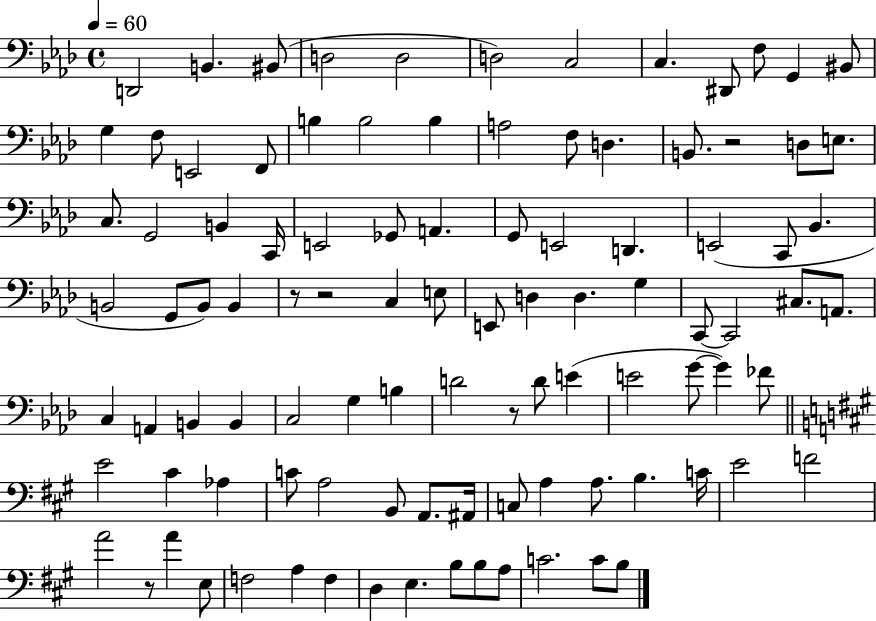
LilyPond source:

{
  \clef bass
  \time 4/4
  \defaultTimeSignature
  \key aes \major
  \tempo 4 = 60
  d,2 b,4. bis,8( | d2 d2 | d2) c2 | c4. dis,8 f8 g,4 bis,8 | \break g4 f8 e,2 f,8 | b4 b2 b4 | a2 f8 d4. | b,8. r2 d8 e8. | \break c8. g,2 b,4 c,16 | e,2 ges,8 a,4. | g,8 e,2 d,4. | e,2( c,8 bes,4. | \break b,2 g,8 b,8) b,4 | r8 r2 c4 e8 | e,8 d4 d4. g4 | c,8~ c,2 cis8. a,8. | \break c4 a,4 b,4 b,4 | c2 g4 b4 | d'2 r8 d'8 e'4( | e'2 g'8~ g'4) fes'8 | \break \bar "||" \break \key a \major e'2 cis'4 aes4 | c'8 a2 b,8 a,8. ais,16 | c8 a4 a8. b4. c'16 | e'2 f'2 | \break a'2 r8 a'4 e8 | f2 a4 f4 | d4 e4. b8 b8 a8 | c'2. c'8 b8 | \break \bar "|."
}